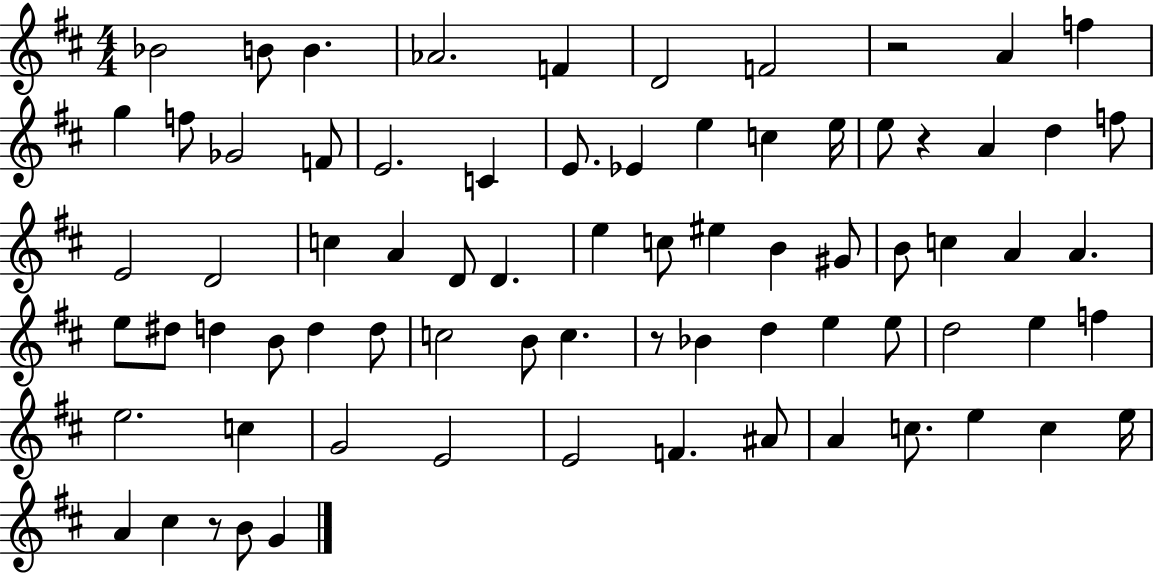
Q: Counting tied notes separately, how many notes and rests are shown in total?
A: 75